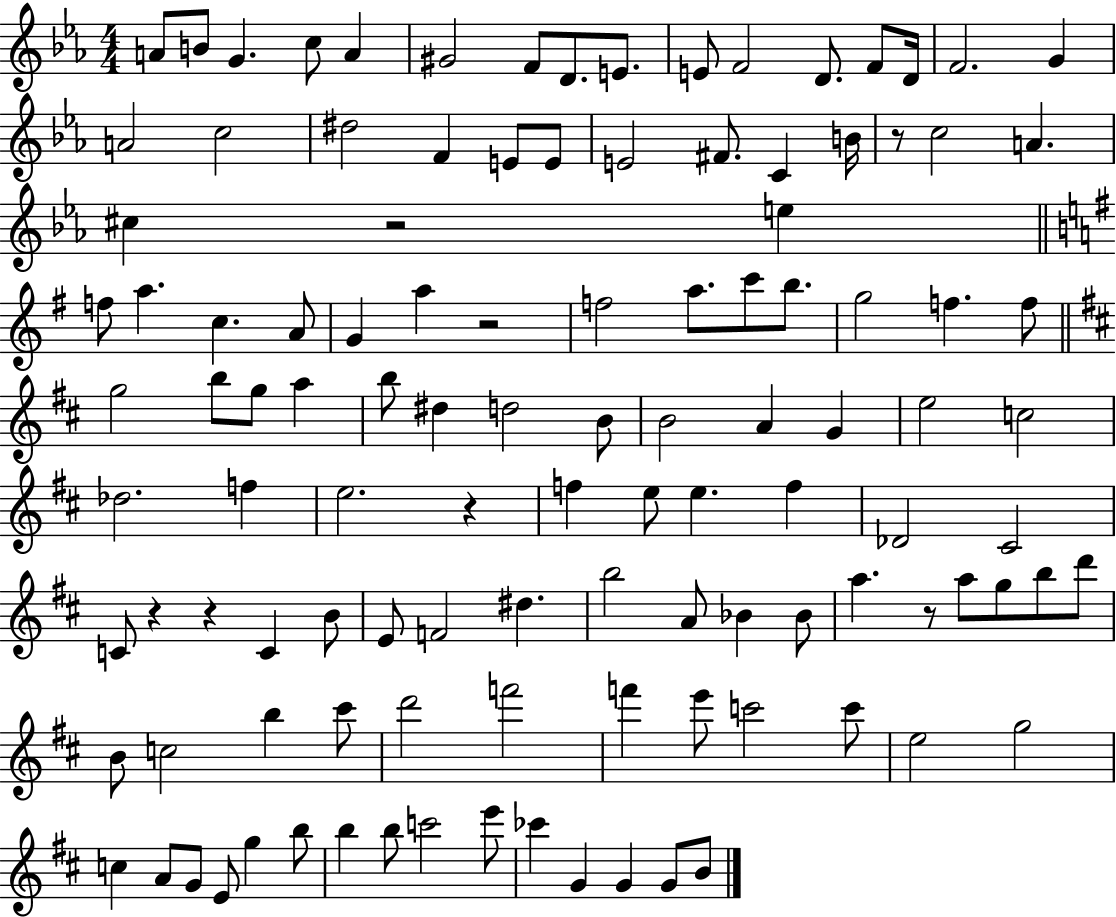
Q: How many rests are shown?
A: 7